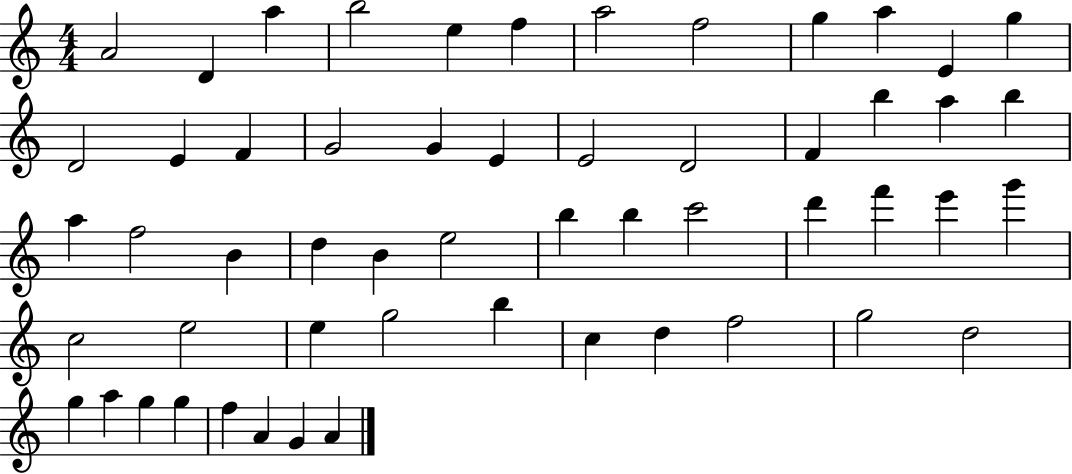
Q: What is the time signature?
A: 4/4